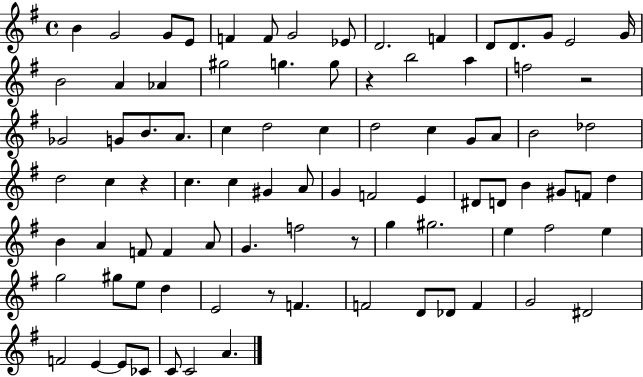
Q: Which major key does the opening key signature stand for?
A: G major